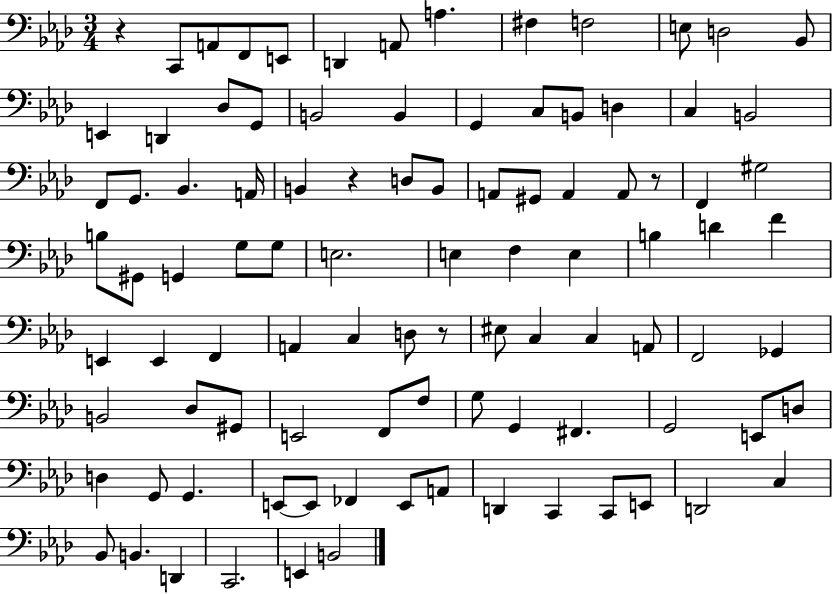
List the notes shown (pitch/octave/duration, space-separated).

R/q C2/e A2/e F2/e E2/e D2/q A2/e A3/q. F#3/q F3/h E3/e D3/h Bb2/e E2/q D2/q Db3/e G2/e B2/h B2/q G2/q C3/e B2/e D3/q C3/q B2/h F2/e G2/e. Bb2/q. A2/s B2/q R/q D3/e B2/e A2/e G#2/e A2/q A2/e R/e F2/q G#3/h B3/e G#2/e G2/q G3/e G3/e E3/h. E3/q F3/q E3/q B3/q D4/q F4/q E2/q E2/q F2/q A2/q C3/q D3/e R/e E#3/e C3/q C3/q A2/e F2/h Gb2/q B2/h Db3/e G#2/e E2/h F2/e F3/e G3/e G2/q F#2/q. G2/h E2/e D3/e D3/q G2/e G2/q. E2/e E2/e Fb2/q E2/e A2/e D2/q C2/q C2/e E2/e D2/h C3/q Bb2/e B2/q. D2/q C2/h. E2/q B2/h